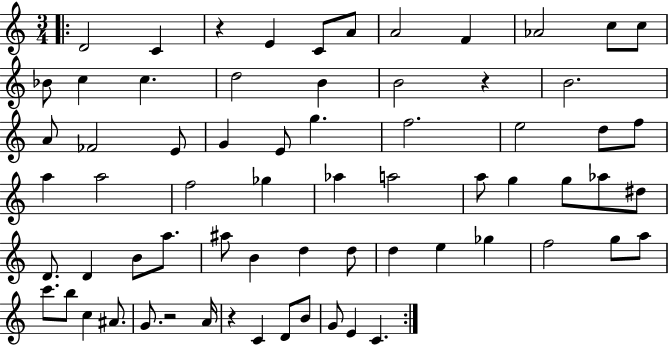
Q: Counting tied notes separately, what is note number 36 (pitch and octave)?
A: G5